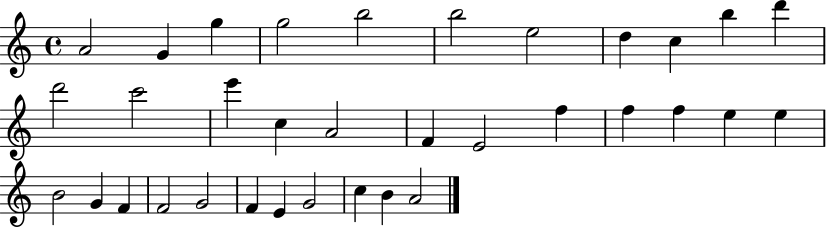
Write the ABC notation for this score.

X:1
T:
M:C
L:1/8
K:C
A4 G2 g2 | g4 b4 | b4 e4 | d2 c2 b2 d'2 |
d'4 c'4 | e'2 c2 A4 | F2 E4 f2 | f2 f2 e2 e2 |
B4 G2 F2 | F4 G4 | F2 E2 G4 | c2 B2 A4 |]